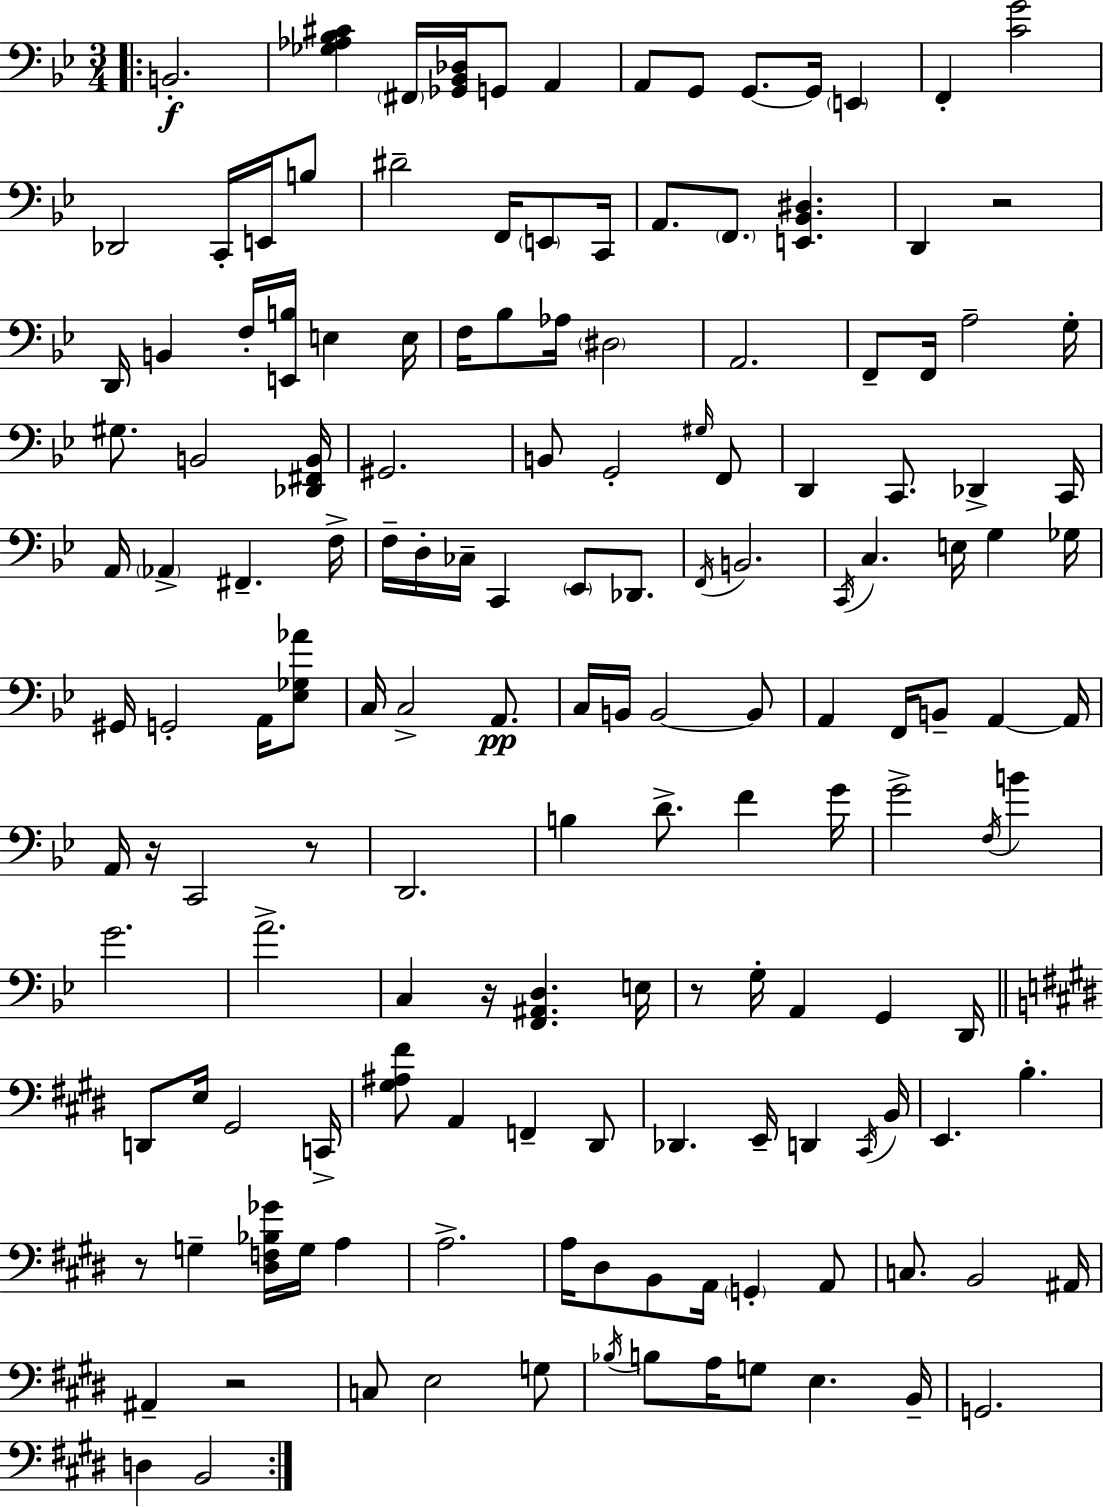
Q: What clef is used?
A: bass